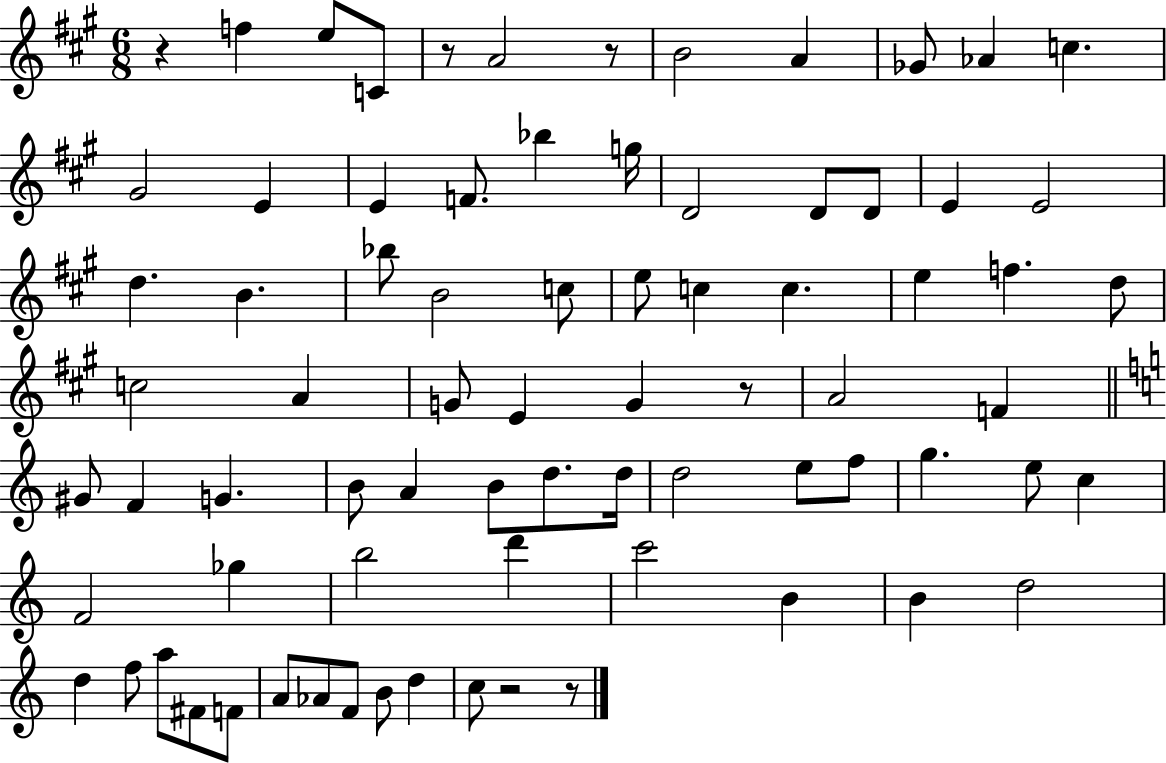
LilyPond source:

{
  \clef treble
  \numericTimeSignature
  \time 6/8
  \key a \major
  r4 f''4 e''8 c'8 | r8 a'2 r8 | b'2 a'4 | ges'8 aes'4 c''4. | \break gis'2 e'4 | e'4 f'8. bes''4 g''16 | d'2 d'8 d'8 | e'4 e'2 | \break d''4. b'4. | bes''8 b'2 c''8 | e''8 c''4 c''4. | e''4 f''4. d''8 | \break c''2 a'4 | g'8 e'4 g'4 r8 | a'2 f'4 | \bar "||" \break \key a \minor gis'8 f'4 g'4. | b'8 a'4 b'8 d''8. d''16 | d''2 e''8 f''8 | g''4. e''8 c''4 | \break f'2 ges''4 | b''2 d'''4 | c'''2 b'4 | b'4 d''2 | \break d''4 f''8 a''8 fis'8 f'8 | a'8 aes'8 f'8 b'8 d''4 | c''8 r2 r8 | \bar "|."
}